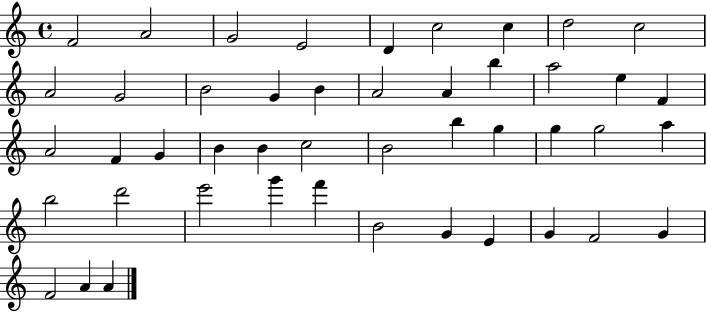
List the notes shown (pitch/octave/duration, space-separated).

F4/h A4/h G4/h E4/h D4/q C5/h C5/q D5/h C5/h A4/h G4/h B4/h G4/q B4/q A4/h A4/q B5/q A5/h E5/q F4/q A4/h F4/q G4/q B4/q B4/q C5/h B4/h B5/q G5/q G5/q G5/h A5/q B5/h D6/h E6/h G6/q F6/q B4/h G4/q E4/q G4/q F4/h G4/q F4/h A4/q A4/q